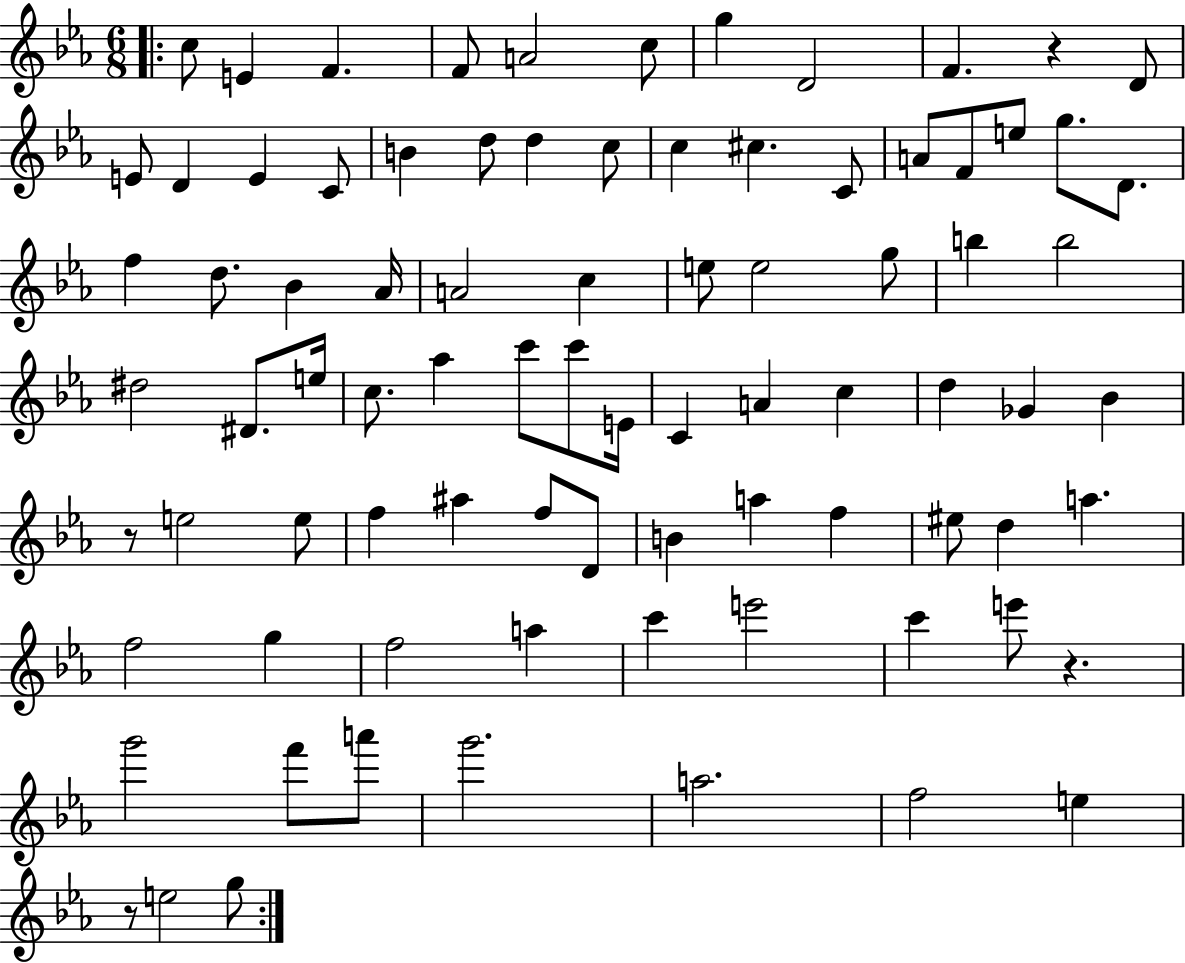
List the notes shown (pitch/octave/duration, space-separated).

C5/e E4/q F4/q. F4/e A4/h C5/e G5/q D4/h F4/q. R/q D4/e E4/e D4/q E4/q C4/e B4/q D5/e D5/q C5/e C5/q C#5/q. C4/e A4/e F4/e E5/e G5/e. D4/e. F5/q D5/e. Bb4/q Ab4/s A4/h C5/q E5/e E5/h G5/e B5/q B5/h D#5/h D#4/e. E5/s C5/e. Ab5/q C6/e C6/e E4/s C4/q A4/q C5/q D5/q Gb4/q Bb4/q R/e E5/h E5/e F5/q A#5/q F5/e D4/e B4/q A5/q F5/q E#5/e D5/q A5/q. F5/h G5/q F5/h A5/q C6/q E6/h C6/q E6/e R/q. G6/h F6/e A6/e G6/h. A5/h. F5/h E5/q R/e E5/h G5/e